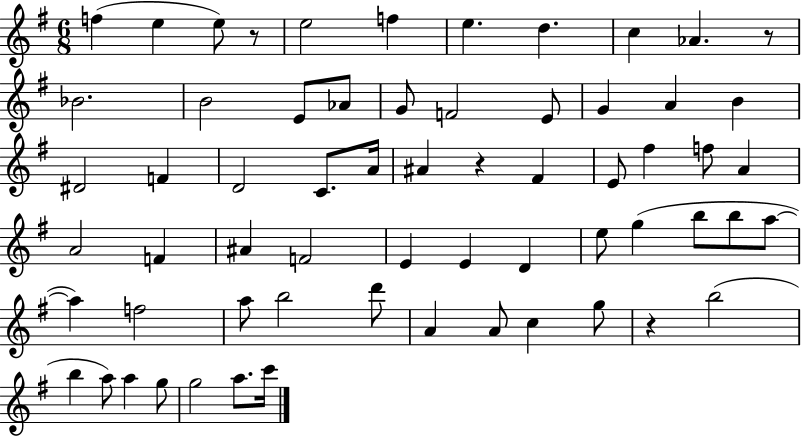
{
  \clef treble
  \numericTimeSignature
  \time 6/8
  \key g \major
  f''4( e''4 e''8) r8 | e''2 f''4 | e''4. d''4. | c''4 aes'4. r8 | \break bes'2. | b'2 e'8 aes'8 | g'8 f'2 e'8 | g'4 a'4 b'4 | \break dis'2 f'4 | d'2 c'8. a'16 | ais'4 r4 fis'4 | e'8 fis''4 f''8 a'4 | \break a'2 f'4 | ais'4 f'2 | e'4 e'4 d'4 | e''8 g''4( b''8 b''8 a''8~ | \break a''4) f''2 | a''8 b''2 d'''8 | a'4 a'8 c''4 g''8 | r4 b''2( | \break b''4 a''8) a''4 g''8 | g''2 a''8. c'''16 | \bar "|."
}